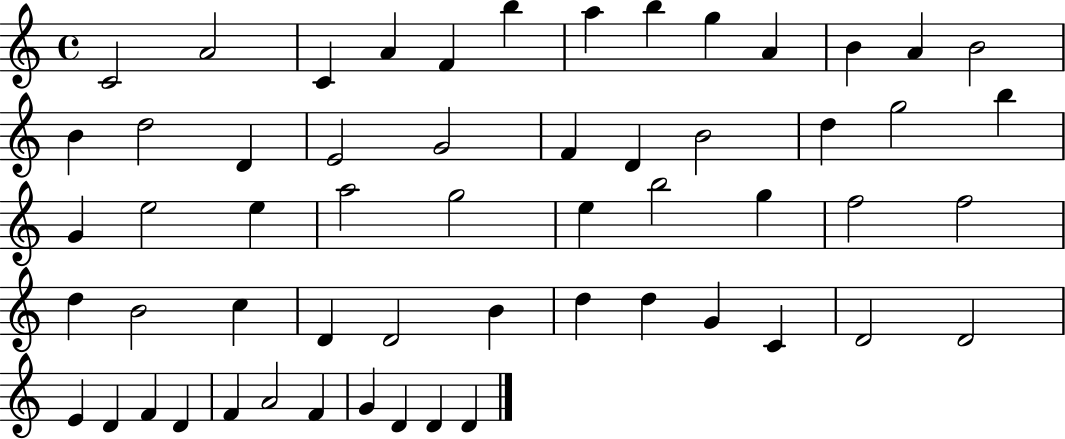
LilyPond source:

{
  \clef treble
  \time 4/4
  \defaultTimeSignature
  \key c \major
  c'2 a'2 | c'4 a'4 f'4 b''4 | a''4 b''4 g''4 a'4 | b'4 a'4 b'2 | \break b'4 d''2 d'4 | e'2 g'2 | f'4 d'4 b'2 | d''4 g''2 b''4 | \break g'4 e''2 e''4 | a''2 g''2 | e''4 b''2 g''4 | f''2 f''2 | \break d''4 b'2 c''4 | d'4 d'2 b'4 | d''4 d''4 g'4 c'4 | d'2 d'2 | \break e'4 d'4 f'4 d'4 | f'4 a'2 f'4 | g'4 d'4 d'4 d'4 | \bar "|."
}